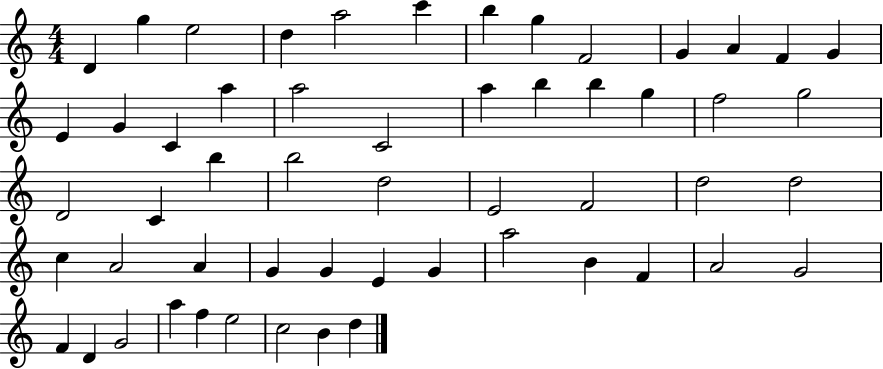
D4/q G5/q E5/h D5/q A5/h C6/q B5/q G5/q F4/h G4/q A4/q F4/q G4/q E4/q G4/q C4/q A5/q A5/h C4/h A5/q B5/q B5/q G5/q F5/h G5/h D4/h C4/q B5/q B5/h D5/h E4/h F4/h D5/h D5/h C5/q A4/h A4/q G4/q G4/q E4/q G4/q A5/h B4/q F4/q A4/h G4/h F4/q D4/q G4/h A5/q F5/q E5/h C5/h B4/q D5/q